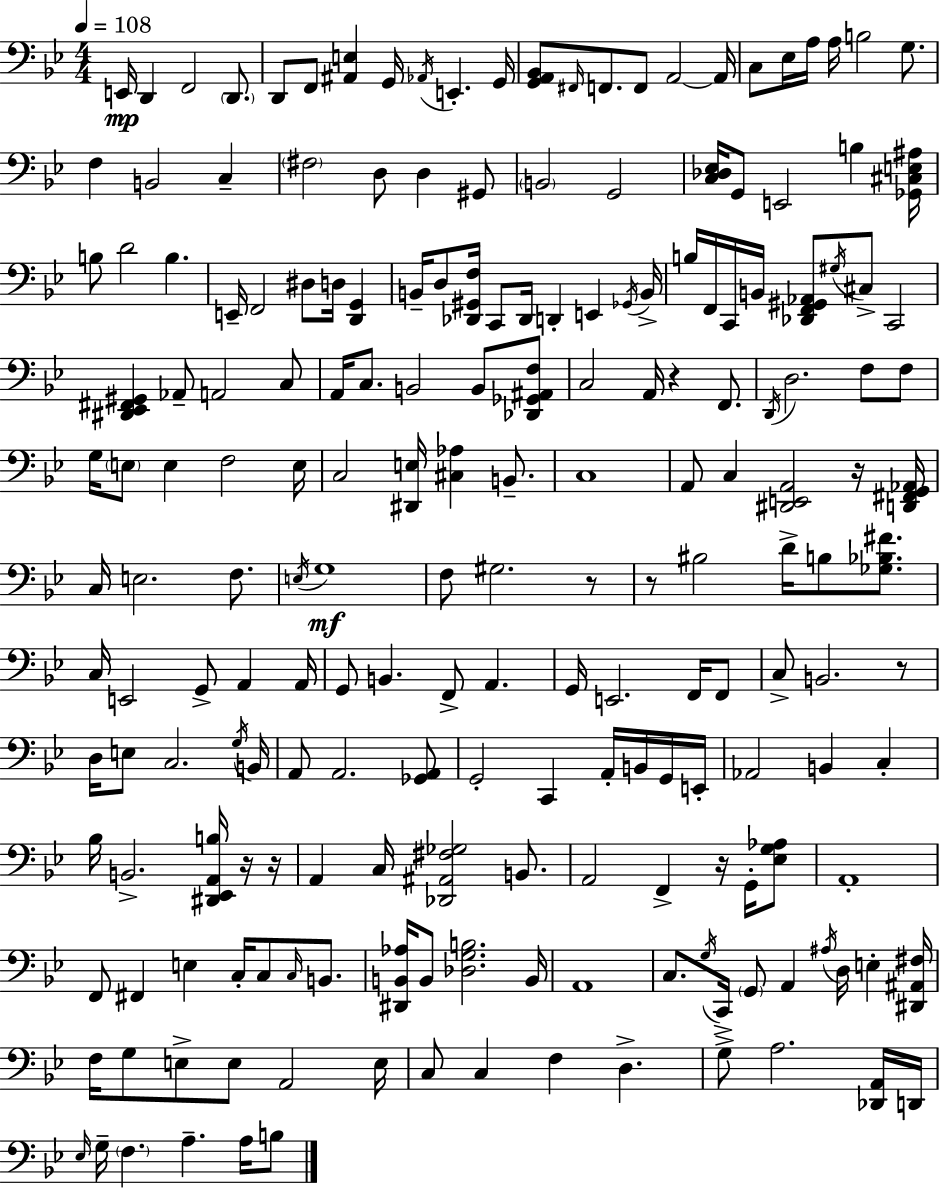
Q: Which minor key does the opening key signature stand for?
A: G minor